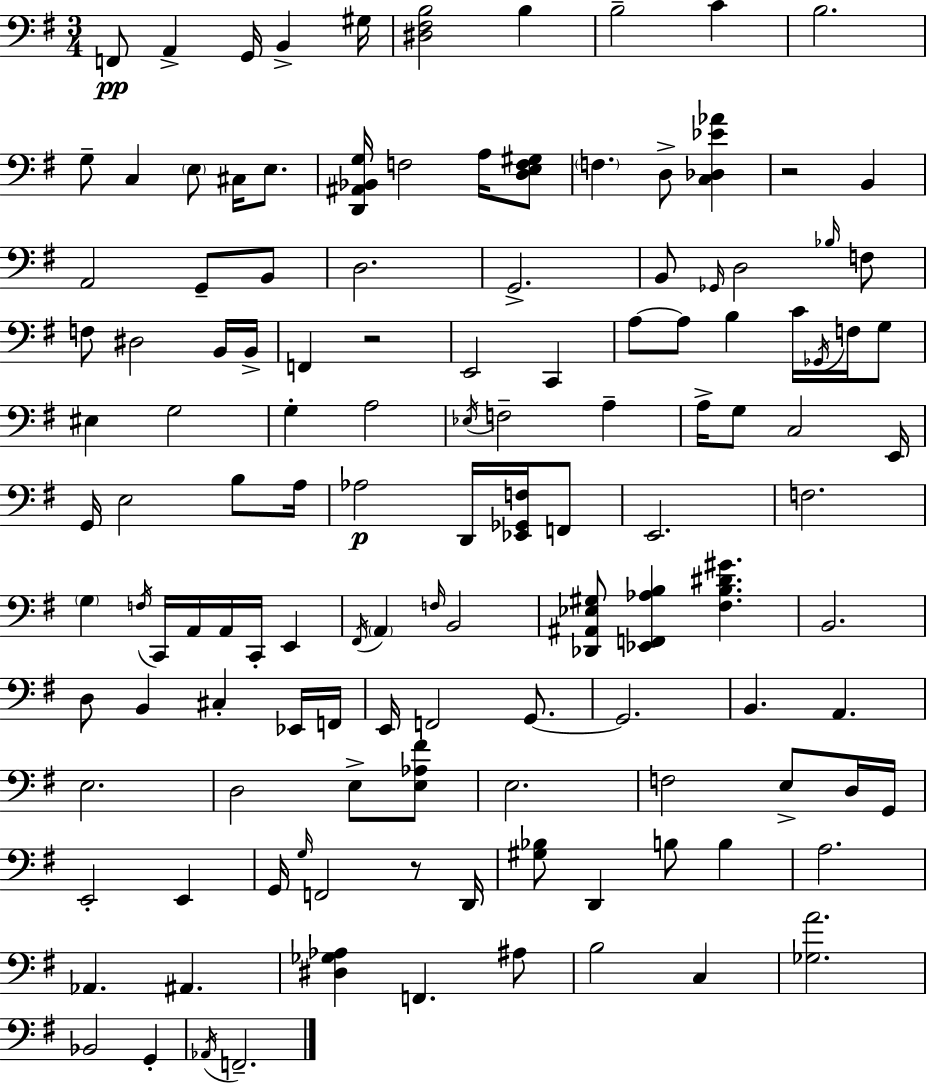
X:1
T:
M:3/4
L:1/8
K:Em clef=bass
!pp!=F,, !accent!A,,2 G,,/2 !accent!B,,2 ^G,/2 | [^D,F,B,]4 B,2 | !tenuto!B,4 C2 | B,6 |
!tenuto!G, C,2 E, ^C,/2 E,3/2 | [D,,^A,,_B,,G,]/2 =F,4 =A,/2 [D,E,=F,^G,] | =F,3 !accent!D, [C,_D,_E_A]2 | z4 B,,2 |
A,,4 !tenuto!G,, B,, | D,6 | !accent!G,,6 | B,, {_G,,/2} D,4 {_B,/2} =F, |
=F, ^D,4 B,,/2 !accent!B,,/2 | =F,,2 z4 | E,,4 C,,2 | A,- A, B,2 C/2 {/_G,,/2} =F,/2 =G, |
^E,2 G,4 | .G,2 A,4 | {/_E,/2} !tenuto!=F,4 !tenuto!A,2 | !accent!A,/2 G, C,4 E,,/2 |
G,,/2 E,4 B, A,/2 | !p!_A,4 D,,/2 [_E,,_G,,=F,]/2 =F,, | E,,6 | =F,6 |
G,2 {/=F,/2} C,,/2 A,,/2 A,,/2 .C,,/2 E,,2 | {/F,,/2} A,,2 {=F,/2} B,,4 | [_D,,^A,,_E,^G,] [_E,,=F,,_A,B,]2 [^F,B,^D^G]3 | B,,6 |
D, B,,2 .^C,2 _E,,/2 =F,,/2 | E,,/2 =F,,4 G,,3/2- | G,,6 | B,,3 A,,3 |
E,6 | D,4 !accent!E, [E,_A,F] | E,6 | =F,4 !accent!E, D,/2 G,,/2 |
.E,,4 E,,2 | G,,/2 {G,/2} =F,,4 z D,,/2 | [^G,_B,] D,,2 =B, =B,2 | A,6 |
_A,,3 ^A,,3 | [^D,_G,_A,]2 =F,,3 ^A, | B,4 C,2 | [_G,A]6 |
_B,,4 .G,,2 | {/_A,,/2} !tenuto!=F,,6 |]